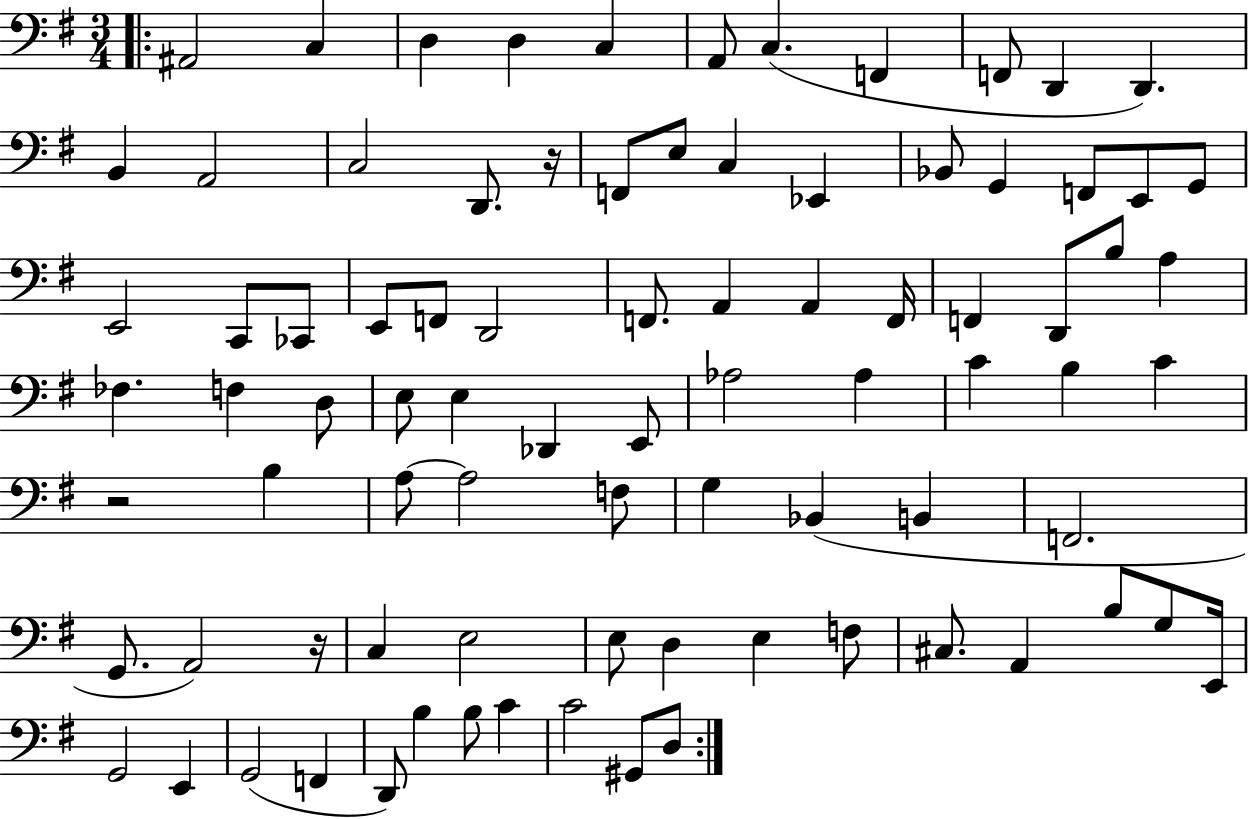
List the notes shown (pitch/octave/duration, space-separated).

A#2/h C3/q D3/q D3/q C3/q A2/e C3/q. F2/q F2/e D2/q D2/q. B2/q A2/h C3/h D2/e. R/s F2/e E3/e C3/q Eb2/q Bb2/e G2/q F2/e E2/e G2/e E2/h C2/e Cb2/e E2/e F2/e D2/h F2/e. A2/q A2/q F2/s F2/q D2/e B3/e A3/q Fb3/q. F3/q D3/e E3/e E3/q Db2/q E2/e Ab3/h Ab3/q C4/q B3/q C4/q R/h B3/q A3/e A3/h F3/e G3/q Bb2/q B2/q F2/h. G2/e. A2/h R/s C3/q E3/h E3/e D3/q E3/q F3/e C#3/e. A2/q B3/e G3/e E2/s G2/h E2/q G2/h F2/q D2/e B3/q B3/e C4/q C4/h G#2/e D3/e